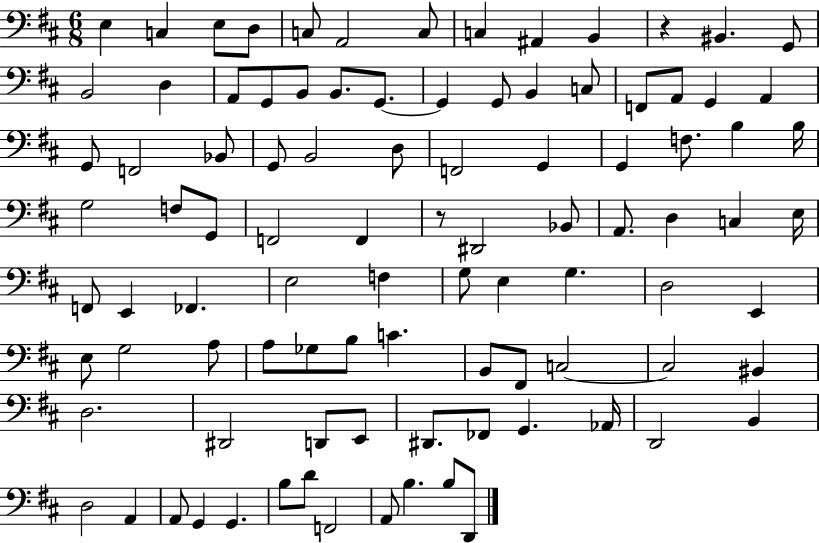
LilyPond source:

{
  \clef bass
  \numericTimeSignature
  \time 6/8
  \key d \major
  e4 c4 e8 d8 | c8 a,2 c8 | c4 ais,4 b,4 | r4 bis,4. g,8 | \break b,2 d4 | a,8 g,8 b,8 b,8. g,8.~ | g,4 g,8 b,4 c8 | f,8 a,8 g,4 a,4 | \break g,8 f,2 bes,8 | g,8 b,2 d8 | f,2 g,4 | g,4 f8. b4 b16 | \break g2 f8 g,8 | f,2 f,4 | r8 dis,2 bes,8 | a,8. d4 c4 e16 | \break f,8 e,4 fes,4. | e2 f4 | g8 e4 g4. | d2 e,4 | \break e8 g2 a8 | a8 ges8 b8 c'4. | b,8 fis,8 c2~ | c2 bis,4 | \break d2. | dis,2 d,8 e,8 | dis,8. fes,8 g,4. aes,16 | d,2 b,4 | \break d2 a,4 | a,8 g,4 g,4. | b8 d'8 f,2 | a,8 b4. b8 d,8 | \break \bar "|."
}